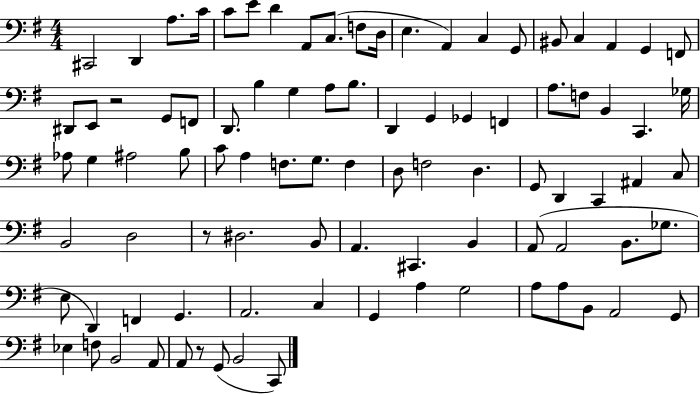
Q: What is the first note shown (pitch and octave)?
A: C#2